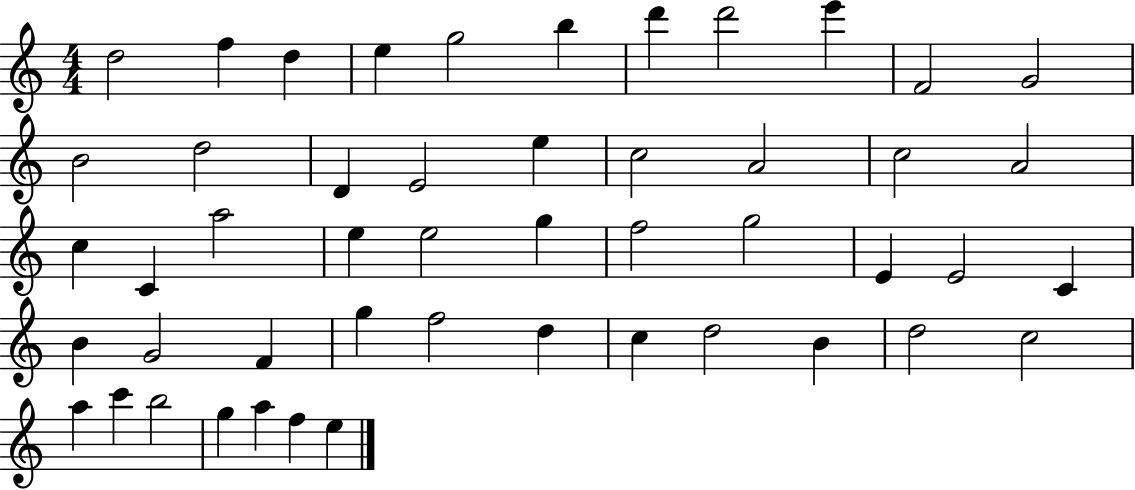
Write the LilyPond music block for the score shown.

{
  \clef treble
  \numericTimeSignature
  \time 4/4
  \key c \major
  d''2 f''4 d''4 | e''4 g''2 b''4 | d'''4 d'''2 e'''4 | f'2 g'2 | \break b'2 d''2 | d'4 e'2 e''4 | c''2 a'2 | c''2 a'2 | \break c''4 c'4 a''2 | e''4 e''2 g''4 | f''2 g''2 | e'4 e'2 c'4 | \break b'4 g'2 f'4 | g''4 f''2 d''4 | c''4 d''2 b'4 | d''2 c''2 | \break a''4 c'''4 b''2 | g''4 a''4 f''4 e''4 | \bar "|."
}